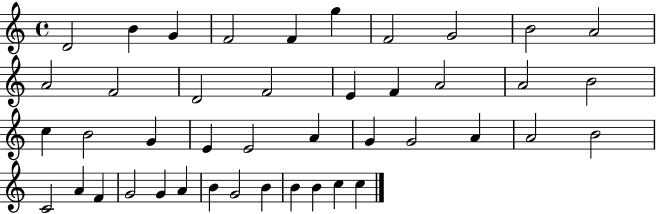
{
  \clef treble
  \time 4/4
  \defaultTimeSignature
  \key c \major
  d'2 b'4 g'4 | f'2 f'4 g''4 | f'2 g'2 | b'2 a'2 | \break a'2 f'2 | d'2 f'2 | e'4 f'4 a'2 | a'2 b'2 | \break c''4 b'2 g'4 | e'4 e'2 a'4 | g'4 g'2 a'4 | a'2 b'2 | \break c'2 a'4 f'4 | g'2 g'4 a'4 | b'4 g'2 b'4 | b'4 b'4 c''4 c''4 | \break \bar "|."
}